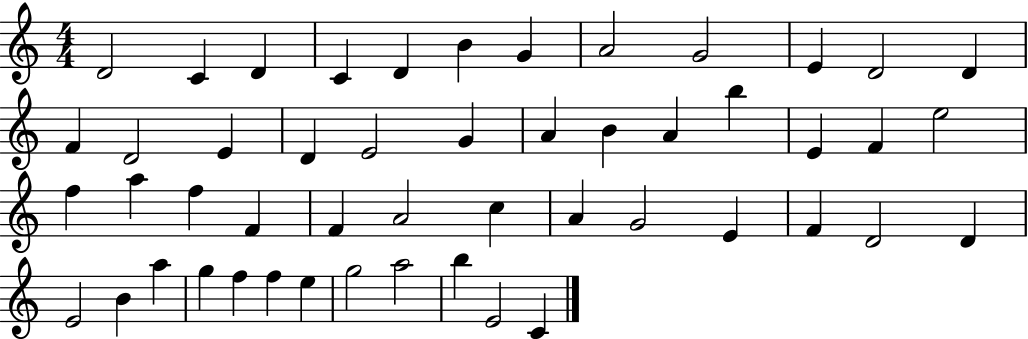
X:1
T:
M:4/4
L:1/8
K:C
D4 C2 D2 | C2 D2 B2 G2 | A4 G4 | E2 D4 D2 |
F2 D4 E2 | D2 E4 G2 | A2 B2 A2 b2 | E2 F2 e4 |
f2 a2 f2 F2 | F2 A4 c2 | A2 G4 E2 | F2 D4 D2 |
E4 B2 a2 | g2 f2 f2 e2 | g4 a4 | b2 E4 C2 |]